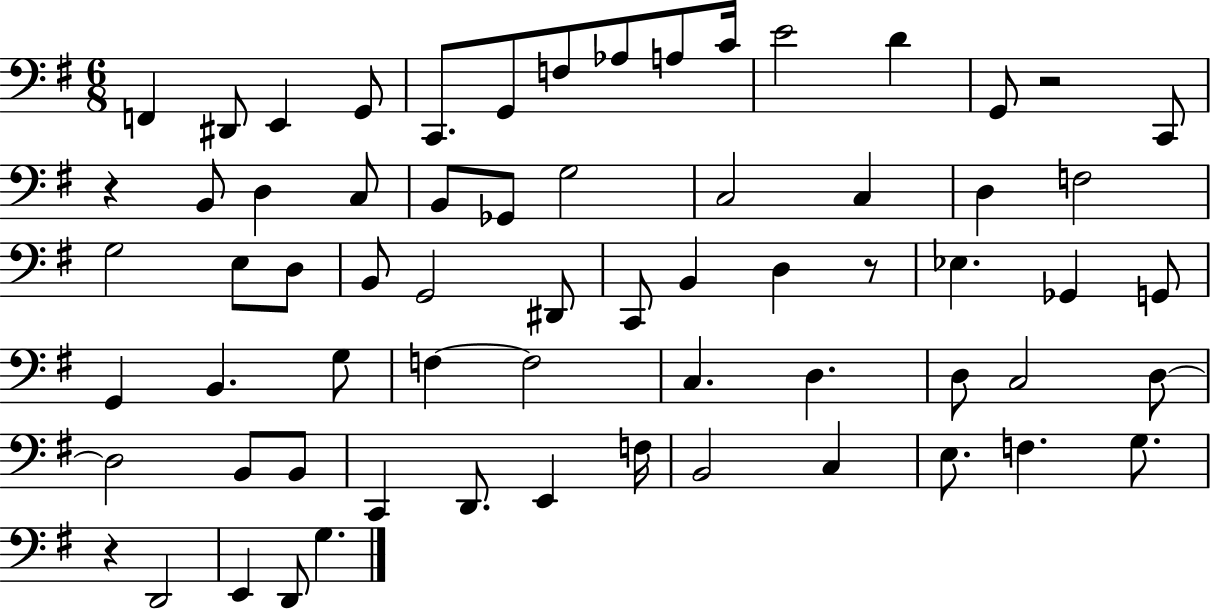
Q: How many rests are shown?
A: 4